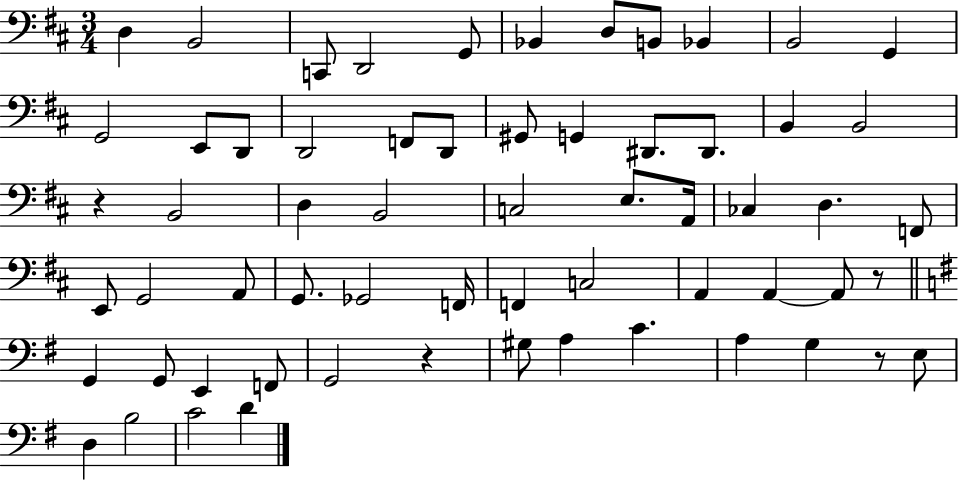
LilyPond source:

{
  \clef bass
  \numericTimeSignature
  \time 3/4
  \key d \major
  d4 b,2 | c,8 d,2 g,8 | bes,4 d8 b,8 bes,4 | b,2 g,4 | \break g,2 e,8 d,8 | d,2 f,8 d,8 | gis,8 g,4 dis,8. dis,8. | b,4 b,2 | \break r4 b,2 | d4 b,2 | c2 e8. a,16 | ces4 d4. f,8 | \break e,8 g,2 a,8 | g,8. ges,2 f,16 | f,4 c2 | a,4 a,4~ a,8 r8 | \break \bar "||" \break \key g \major g,4 g,8 e,4 f,8 | g,2 r4 | gis8 a4 c'4. | a4 g4 r8 e8 | \break d4 b2 | c'2 d'4 | \bar "|."
}